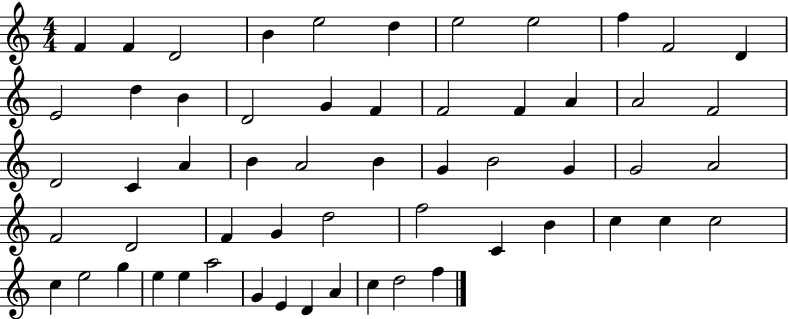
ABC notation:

X:1
T:
M:4/4
L:1/8
K:C
F2 F2 D4 | B2 e4 d2 | e4 e4 | f2 F4 D2 |
E4 d2 B2 | D4 G2 F2 | F4 F2 A2 | A4 F4 |
D4 C2 A2 | B2 A4 B2 | G2 B4 G2 | G4 A4 |
F4 D4 | F2 G2 d4 | f4 C2 B2 | c2 c2 c4 |
c2 e4 g2 | e2 e2 a4 | G2 E2 D2 A2 | c2 d4 f2 |]